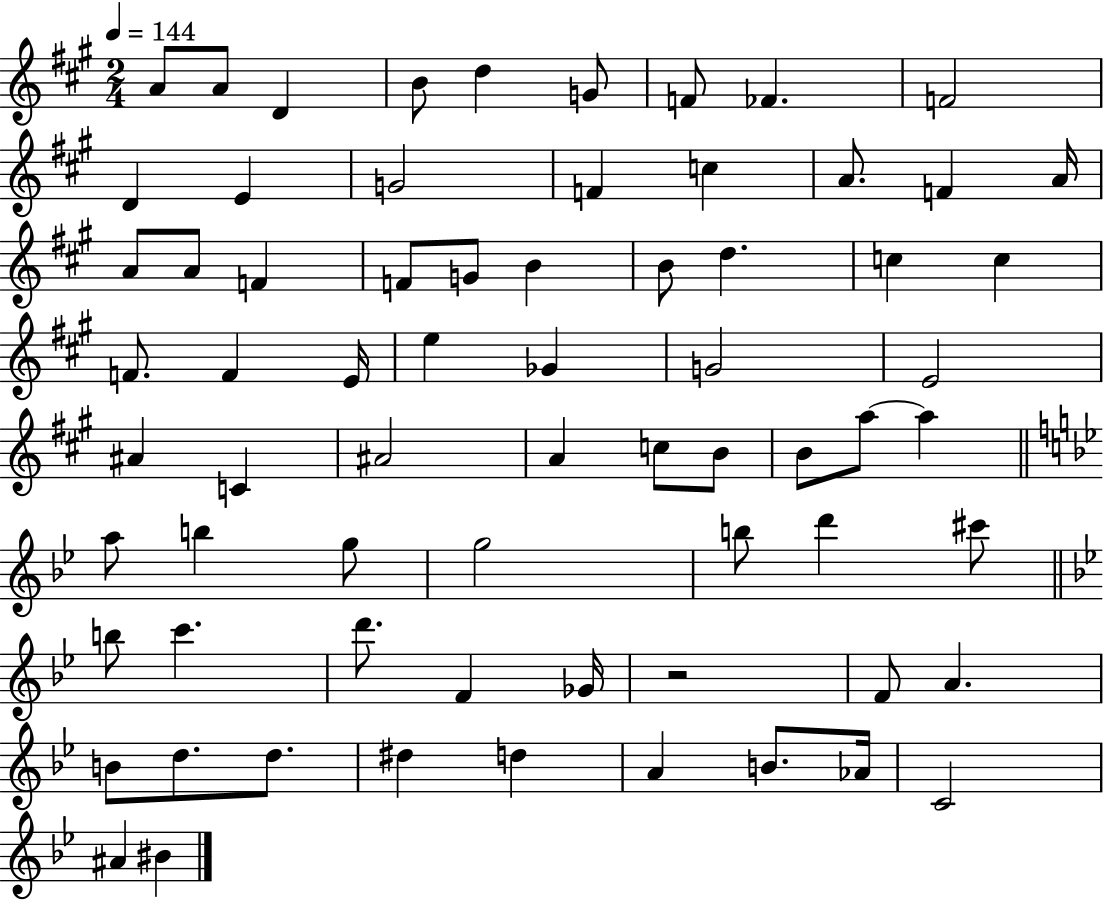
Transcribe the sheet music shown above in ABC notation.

X:1
T:
M:2/4
L:1/8
Q:1/4=144
K:A
A A D2 | B d2 =G | =F _F3 | =F4 |
D2 E2 | =G4 | =F2 =c2 | A3/2 =F2 A/2 |
A A =F2 | =F =G B2 | B d3 | =c2 =c2 |
=F3/2 =F2 E/2 | e2 _G2 | =G4 | E4 |
^A2 =C2 | ^A4 | A2 =c B | B a- a2 ||
K:Gm
a =b2 g | g4 | =b d'2 ^c' ||
K:Bb
=b c'3 | d'3/2 F2 _G/2 | z4 | F A3 |
=B d3/2 d3/2 | ^d2 =d2 | A2 =B3/2 _A/2 | C4 |
^A2 ^B2 |]